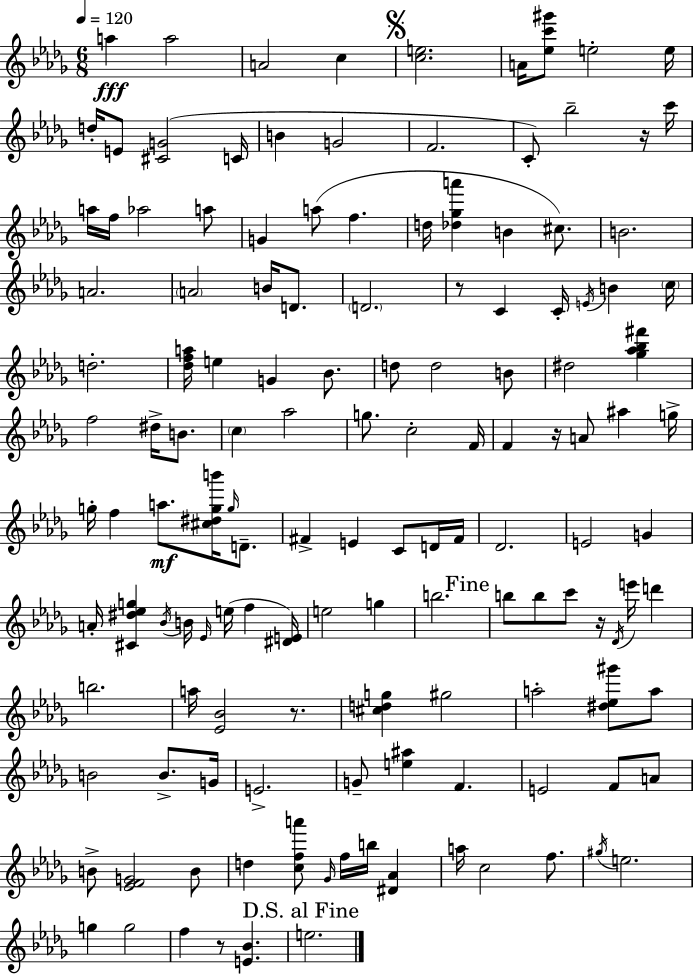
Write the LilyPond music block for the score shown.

{
  \clef treble
  \numericTimeSignature
  \time 6/8
  \key bes \minor
  \tempo 4 = 120
  a''4\fff a''2 | a'2 c''4 | \mark \markup { \musicglyph "scripts.segno" } <c'' e''>2. | a'16 <ees'' c''' gis'''>8 e''2-. e''16 | \break d''16-. e'8 <cis' g'>2( c'16 | b'4 g'2 | f'2. | c'8-.) bes''2-- r16 c'''16 | \break a''16 f''16 aes''2 a''8 | g'4 a''8( f''4. | d''16 <des'' ges'' a'''>4 b'4 cis''8.) | b'2. | \break a'2. | \parenthesize a'2 b'16 d'8. | \parenthesize d'2. | r8 c'4 c'16-. \acciaccatura { e'16 } b'4 \parenthesize c''16 | \break d''2.-. | <des'' f'' a''>16 e''4 g'4 bes'8. | d''8 d''2 b'8 | dis''2 <ges'' aes'' bes'' fis'''>4 | \break f''2 dis''16-> b'8. | \parenthesize c''4 aes''2 | g''8. c''2-. f'16 | f'4 r16 a'8 ais''4 g''16-> | \break g''16-. f''4 a''8.\mf <cis'' dis'' g'' b'''>16 \grace { g''16 } d'8.-- | fis'4-> e'4 c'8 d'16 fis'16 | des'2. | e'2 g'4 | \break a'16-. <cis' dis'' ees'' g''>4 \acciaccatura { bes'16 } b'16 \grace { ees'16 } e''16( f''4 <dis' e'>16) | e''2 g''4 | b''2. | \once \override Score.RehearsalMark.break-visibility = #begin-of-line-invisible \once \override Score.RehearsalMark.self-alignment-X = #RIGHT \mark "Fine" b''8 b''8 c'''8 r16 \acciaccatura { des'16 } e'''16 d'''4 | \break b''2. | a''16 <ees' bes'>2 r8. | <cis'' d'' g''>4 gis''2 | a''2-. <dis'' ees'' gis'''>8 a''8 | \break b'2 b'8.-> g'16 | e'2.-> | g'8-- <e'' ais''>4 f'4. | e'2 f'8 a'8 | \break b'8-> <ees' f' g'>2 b'8 | d''4 <c'' f'' a'''>8 \grace { ges'16 } f''16 b''16 <dis' aes'>4 | a''16 c''2 f''8. | \acciaccatura { gis''16 } e''2. | \break g''4 g''2 | f''4 r8 <e' bes'>4. | e''2. | \once \override Score.RehearsalMark.break-visibility = #begin-of-line-invisible \once \override Score.RehearsalMark.self-alignment-X = #RIGHT \mark "D.S. al Fine" \bar "|."
}